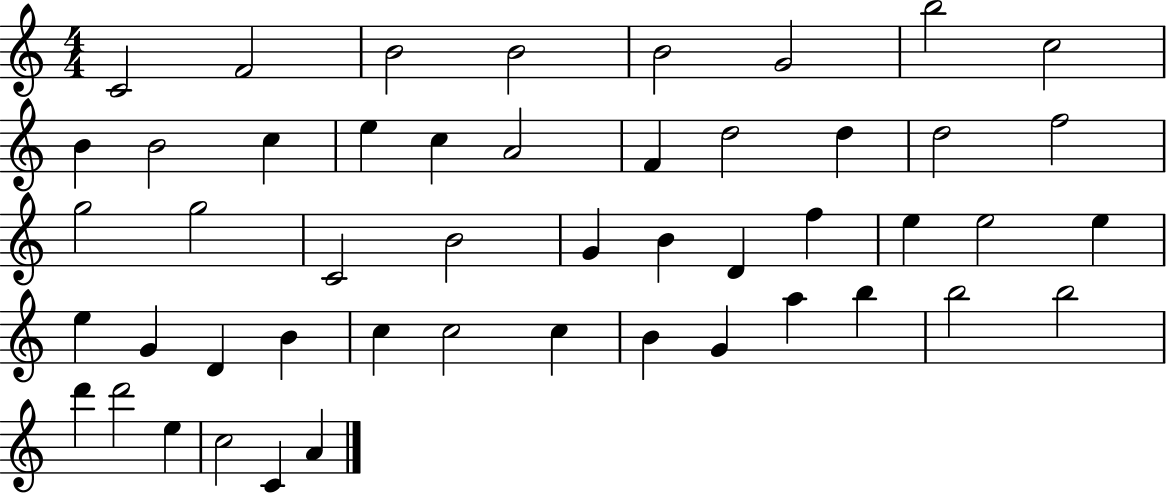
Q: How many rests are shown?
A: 0